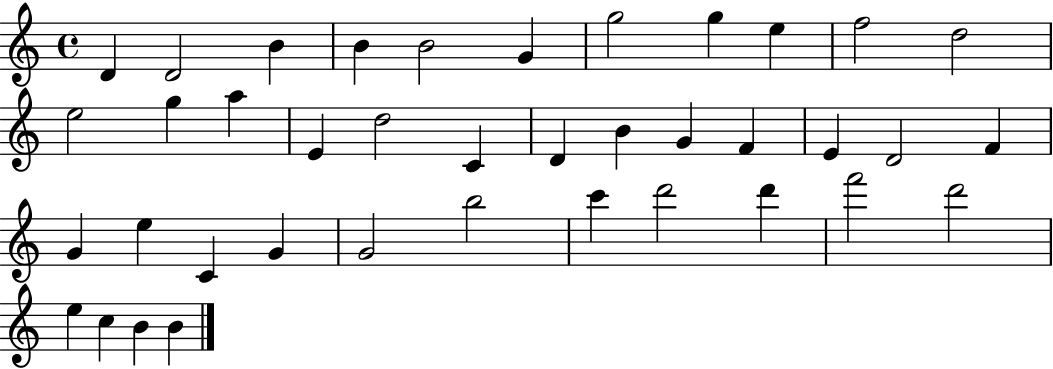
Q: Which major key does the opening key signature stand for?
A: C major